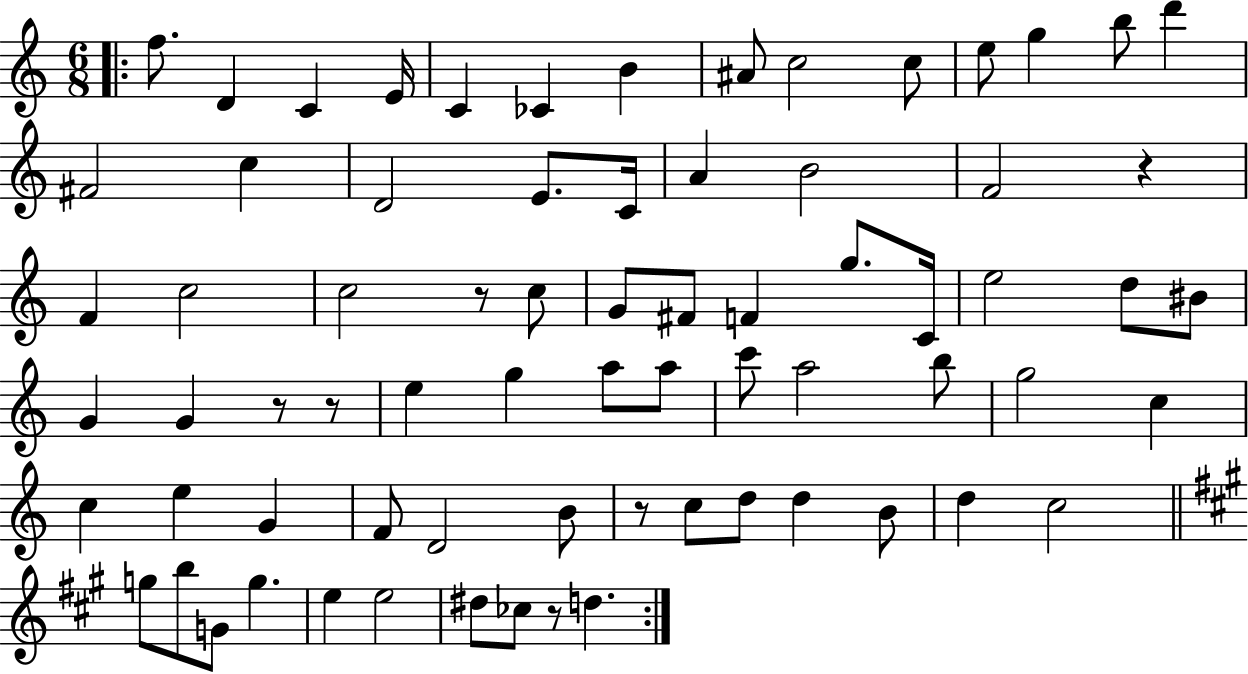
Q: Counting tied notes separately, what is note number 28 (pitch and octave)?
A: F#4